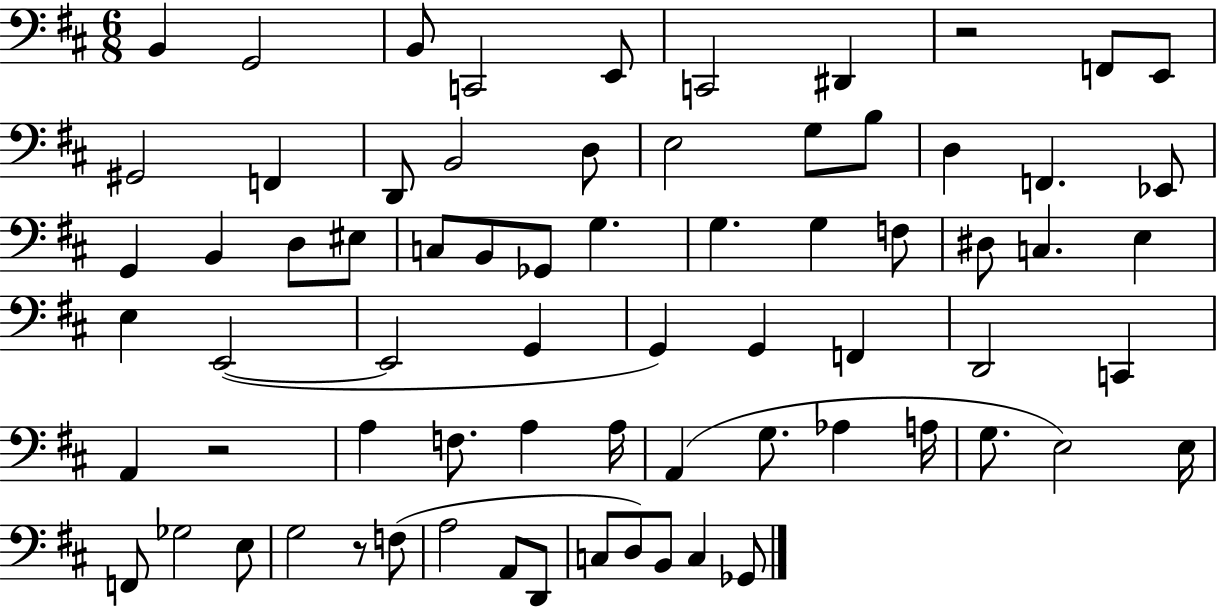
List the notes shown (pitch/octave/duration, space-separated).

B2/q G2/h B2/e C2/h E2/e C2/h D#2/q R/h F2/e E2/e G#2/h F2/q D2/e B2/h D3/e E3/h G3/e B3/e D3/q F2/q. Eb2/e G2/q B2/q D3/e E#3/e C3/e B2/e Gb2/e G3/q. G3/q. G3/q F3/e D#3/e C3/q. E3/q E3/q E2/h E2/h G2/q G2/q G2/q F2/q D2/h C2/q A2/q R/h A3/q F3/e. A3/q A3/s A2/q G3/e. Ab3/q A3/s G3/e. E3/h E3/s F2/e Gb3/h E3/e G3/h R/e F3/e A3/h A2/e D2/e C3/e D3/e B2/e C3/q Gb2/e